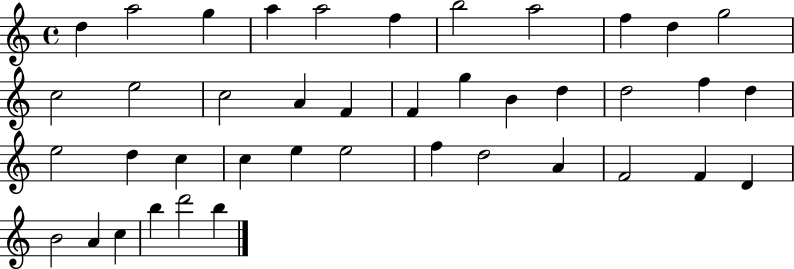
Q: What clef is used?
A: treble